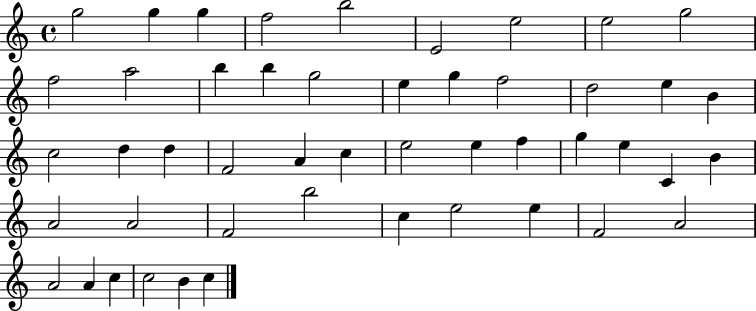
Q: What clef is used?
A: treble